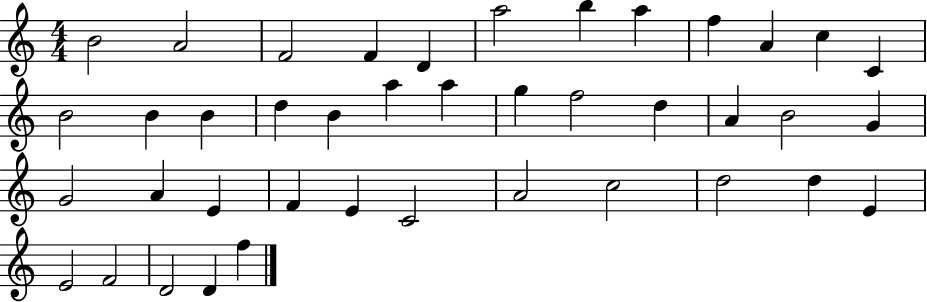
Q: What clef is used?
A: treble